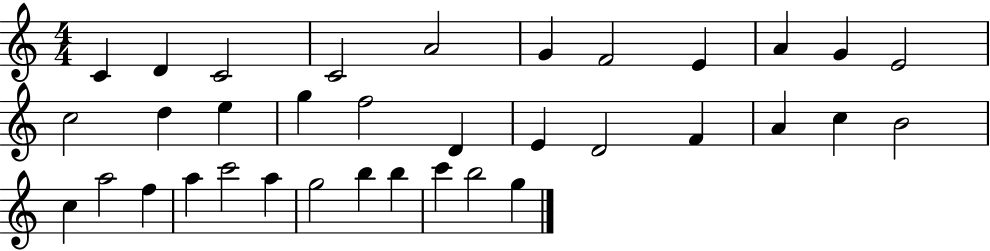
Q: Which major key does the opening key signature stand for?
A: C major